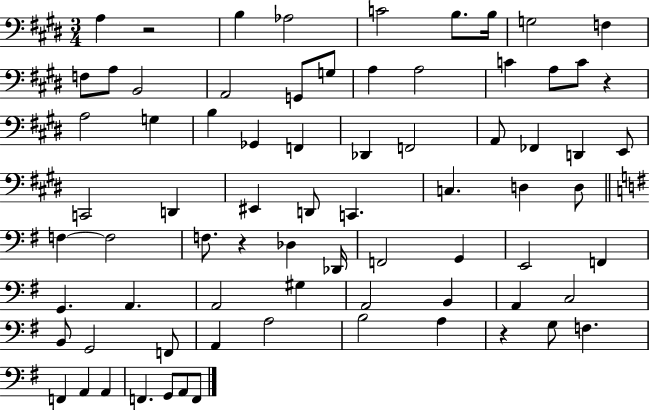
A3/q R/h B3/q Ab3/h C4/h B3/e. B3/s G3/h F3/q F3/e A3/e B2/h A2/h G2/e G3/e A3/q A3/h C4/q A3/e C4/e R/q A3/h G3/q B3/q Gb2/q F2/q Db2/q F2/h A2/e Fb2/q D2/q E2/e C2/h D2/q E#2/q D2/e C2/q. C3/q. D3/q D3/e F3/q F3/h F3/e. R/q Db3/q Db2/s F2/h G2/q E2/h F2/q G2/q. A2/q. A2/h G#3/q A2/h B2/q A2/q C3/h B2/e G2/h F2/e A2/q A3/h B3/h A3/q R/q G3/e F3/q. F2/q A2/q A2/q F2/q. G2/e A2/e F2/e